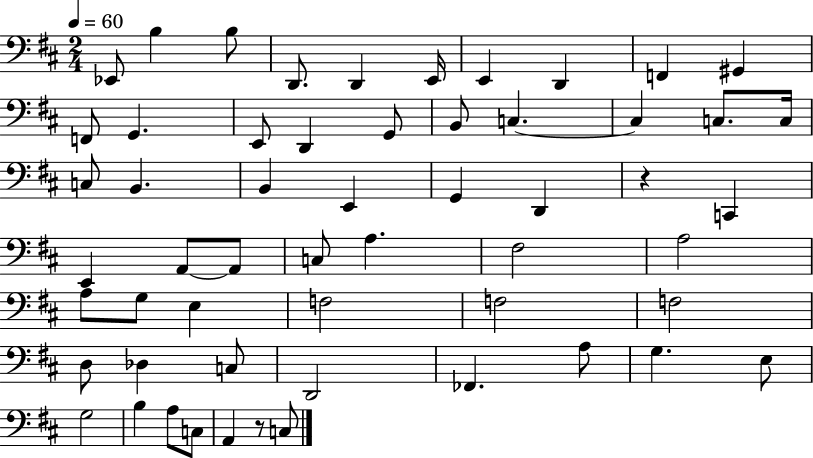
X:1
T:
M:2/4
L:1/8
Q:1/4=60
K:D clef=bass
_E,, B,2 B, | D,,3/2 D,,2 E,,/2 | E,,2 D,,2 | =F,,2 ^G,,2 |
=F,, G,,3 | E,, D,,2 G,, | B,, =C,3- | =C,2 =C,3/2 =C,/2 |
=C, B,,3 | B,,2 E,,2 | G,,2 D,,2 | z2 =C,,2 |
E,,2 A,,- A,, | =C, A,3 | F,4 | A,4 |
A, G, E,2 | =F,4 | =F,4 | =F,4 |
D, _D,2 =C, | D,,4 | _F,,3 A, | G,3 E, |
G,4 | B,2 A, =C, | A,,2 z =C, |]